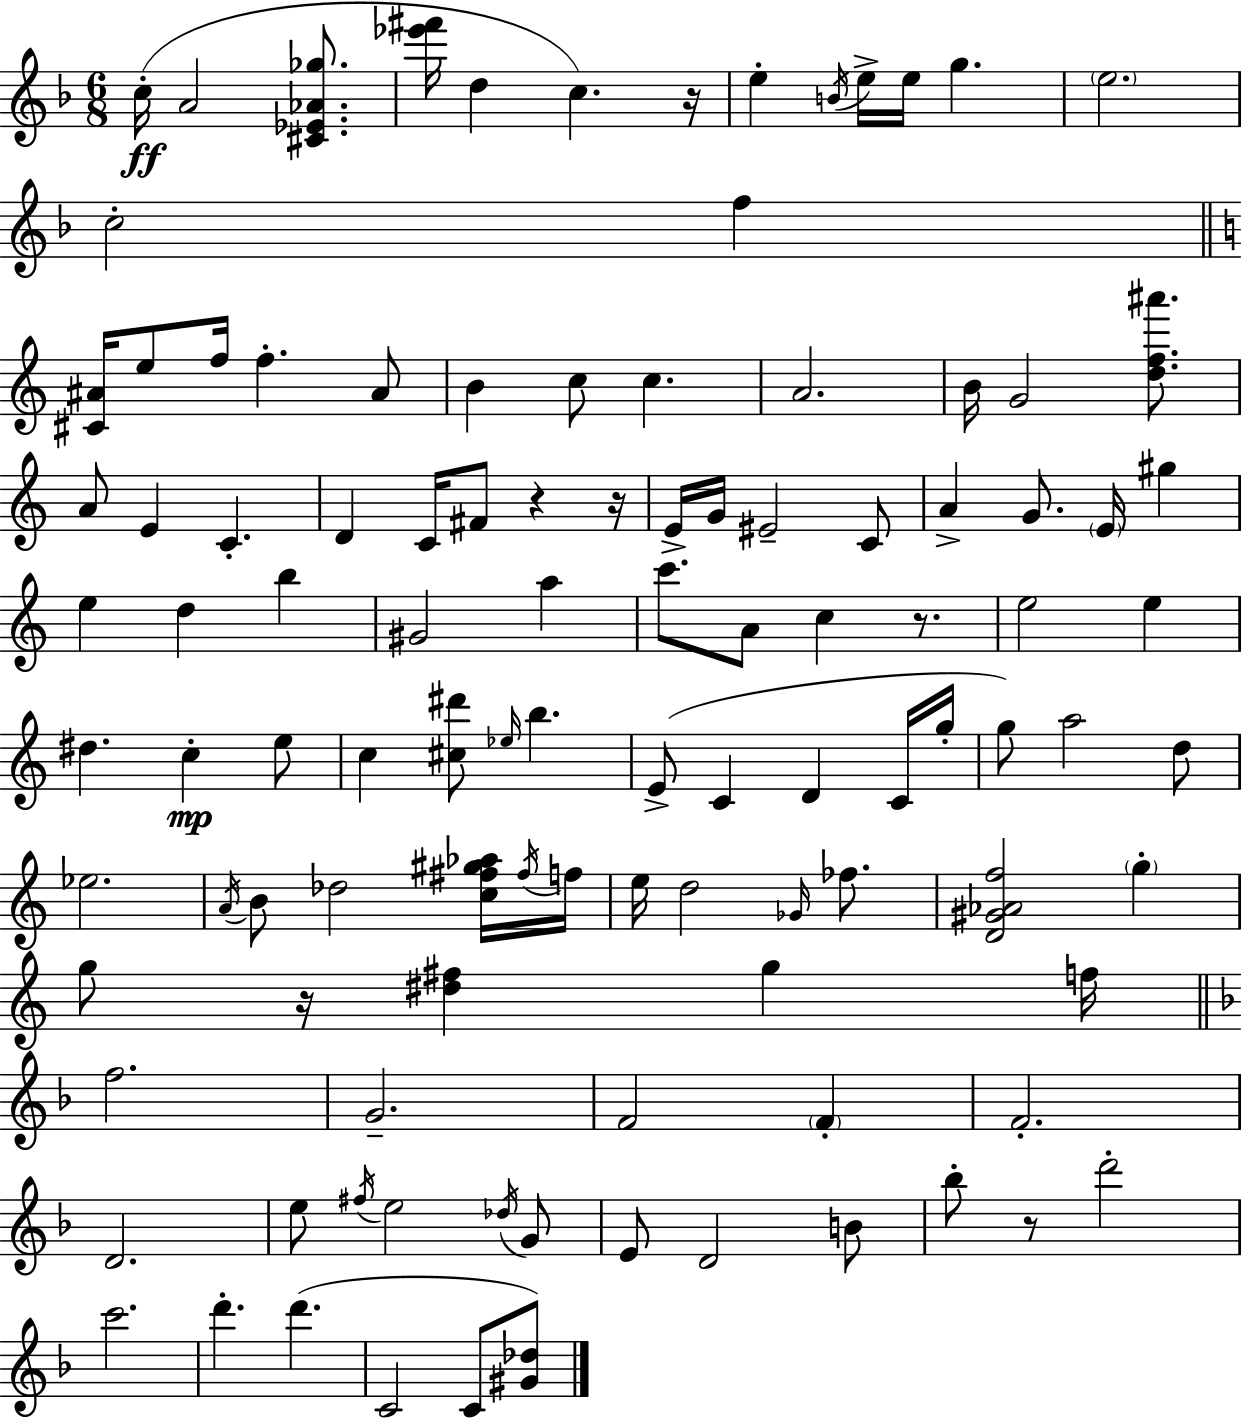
{
  \clef treble
  \numericTimeSignature
  \time 6/8
  \key d \minor
  c''16-.(\ff a'2 <cis' ees' aes' ges''>8. | <ees''' fis'''>16 d''4 c''4.) r16 | e''4-. \acciaccatura { b'16 } e''16-> e''16 g''4. | \parenthesize e''2. | \break c''2-. f''4 | \bar "||" \break \key a \minor <cis' ais'>16 e''8 f''16 f''4.-. ais'8 | b'4 c''8 c''4. | a'2. | b'16 g'2 <d'' f'' ais'''>8. | \break a'8 e'4 c'4.-. | d'4 c'16 fis'8 r4 r16 | e'16-> g'16 eis'2-- c'8 | a'4-> g'8. \parenthesize e'16 gis''4 | \break e''4 d''4 b''4 | gis'2 a''4 | c'''8. a'8 c''4 r8. | e''2 e''4 | \break dis''4. c''4-.\mp e''8 | c''4 <cis'' dis'''>8 \grace { ees''16 } b''4. | e'8->( c'4 d'4 c'16 g''16-. | g''8) a''2 d''8 | \break ees''2. | \acciaccatura { a'16 } b'8 des''2 <c'' fis'' gis'' aes''>16 \acciaccatura { fis''16 } f''16 | e''16 d''2 \grace { ges'16 } fes''8. | <d' gis' aes' f''>2 \parenthesize g''4-. | \break g''8 r16 <dis'' fis''>4 g''4 f''16 | \bar "||" \break \key f \major f''2. | g'2.-- | f'2 \parenthesize f'4-. | f'2.-. | \break d'2. | e''8 \acciaccatura { fis''16 } e''2 \acciaccatura { des''16 } g'8 | e'8 d'2 b'8 | bes''8-. r8 d'''2-. | \break c'''2. | d'''4.-. d'''4.( | c'2 c'8 <gis' des''>8) | \bar "|."
}